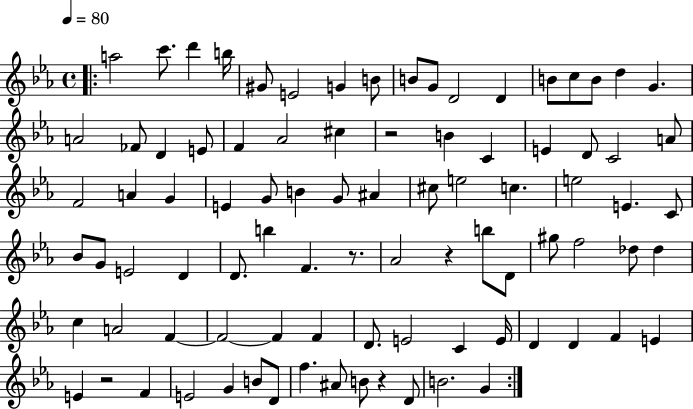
A5/h C6/e. D6/q B5/s G#4/e E4/h G4/q B4/e B4/e G4/e D4/h D4/q B4/e C5/e B4/e D5/q G4/q. A4/h Fb4/e D4/q E4/e F4/q Ab4/h C#5/q R/h B4/q C4/q E4/q D4/e C4/h A4/e F4/h A4/q G4/q E4/q G4/e B4/q G4/e A#4/q C#5/e E5/h C5/q. E5/h E4/q. C4/e Bb4/e G4/e E4/h D4/q D4/e. B5/q F4/q. R/e. Ab4/h R/q B5/e D4/e G#5/e F5/h Db5/e Db5/q C5/q A4/h F4/q F4/h F4/q F4/q D4/e. E4/h C4/q E4/s D4/q D4/q F4/q E4/q E4/q R/h F4/q E4/h G4/q B4/e D4/e F5/q. A#4/e B4/e R/q D4/e B4/h. G4/q